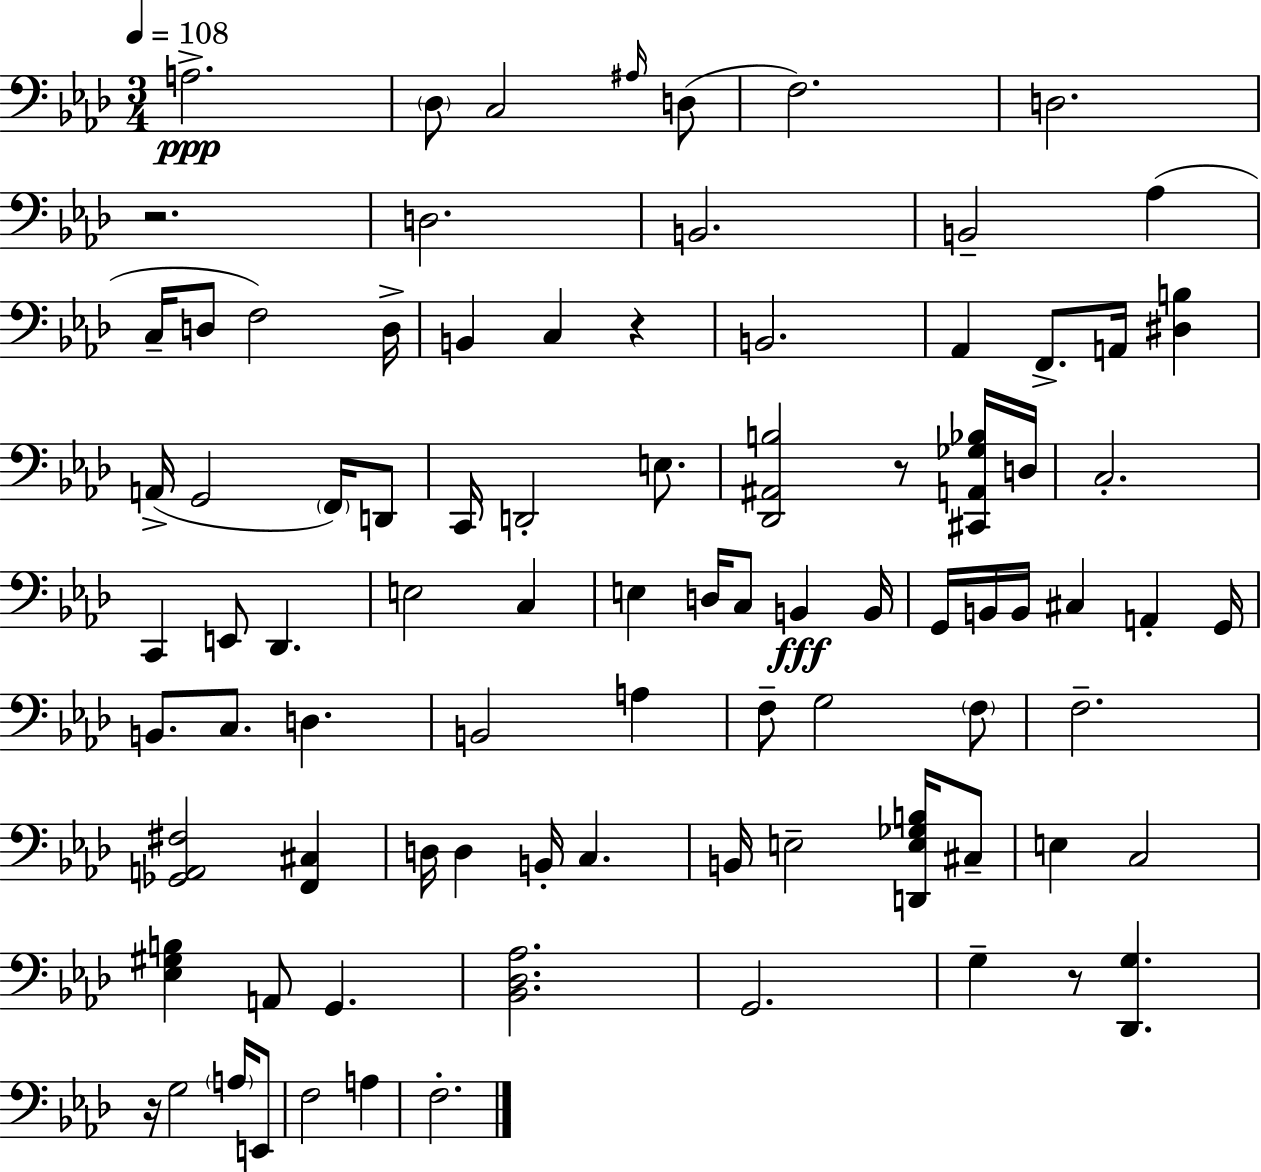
A3/h. Db3/e C3/h {A#3/s} D3/e F3/h. D3/h. R/h. D3/h. B2/h. B2/h Ab3/q C3/s D3/e F3/h D3/s B2/q C3/q R/q B2/h. Ab2/q F2/e. A2/s [D#3,B3]/q A2/s G2/h F2/s D2/e C2/s D2/h E3/e. [Db2,A#2,B3]/h R/e [C#2,A2,Gb3,Bb3]/s D3/s C3/h. C2/q E2/e Db2/q. E3/h C3/q E3/q D3/s C3/e B2/q B2/s G2/s B2/s B2/s C#3/q A2/q G2/s B2/e. C3/e. D3/q. B2/h A3/q F3/e G3/h F3/e F3/h. [Gb2,A2,F#3]/h [F2,C#3]/q D3/s D3/q B2/s C3/q. B2/s E3/h [D2,E3,Gb3,B3]/s C#3/e E3/q C3/h [Eb3,G#3,B3]/q A2/e G2/q. [Bb2,Db3,Ab3]/h. G2/h. G3/q R/e [Db2,G3]/q. R/s G3/h A3/s E2/e F3/h A3/q F3/h.